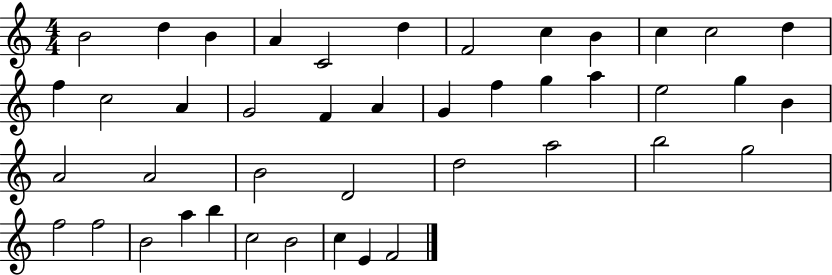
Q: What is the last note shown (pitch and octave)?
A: F4